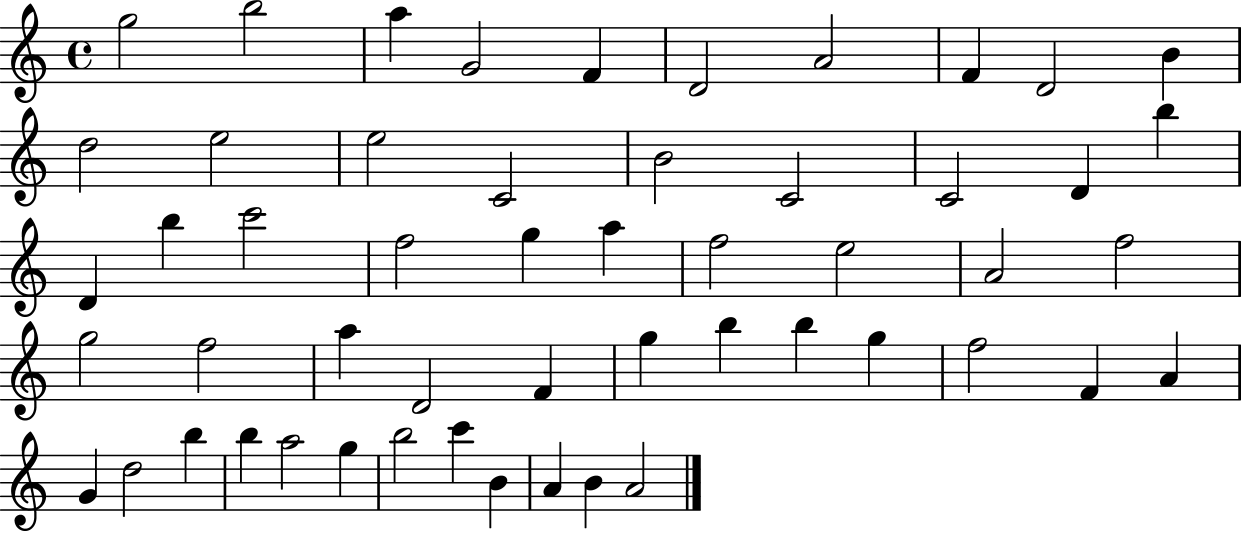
G5/h B5/h A5/q G4/h F4/q D4/h A4/h F4/q D4/h B4/q D5/h E5/h E5/h C4/h B4/h C4/h C4/h D4/q B5/q D4/q B5/q C6/h F5/h G5/q A5/q F5/h E5/h A4/h F5/h G5/h F5/h A5/q D4/h F4/q G5/q B5/q B5/q G5/q F5/h F4/q A4/q G4/q D5/h B5/q B5/q A5/h G5/q B5/h C6/q B4/q A4/q B4/q A4/h